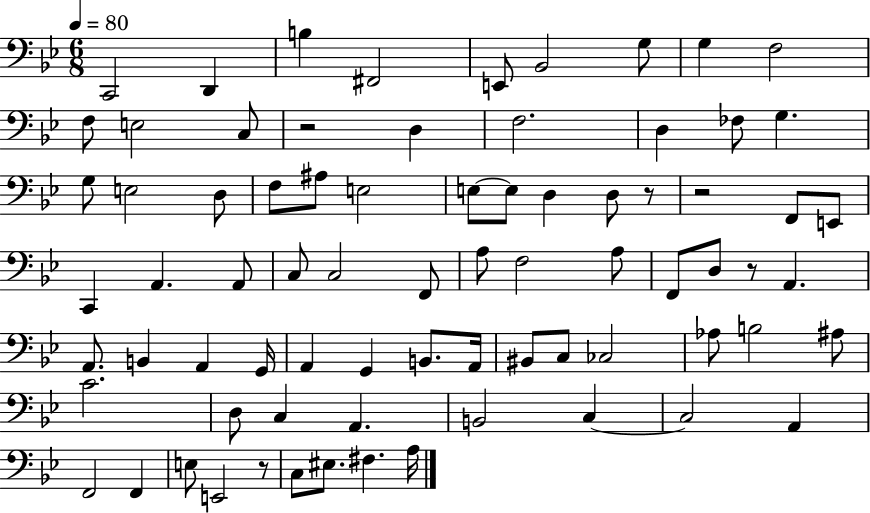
X:1
T:
M:6/8
L:1/8
Q:1/4=80
K:Bb clef=bass
C,,4 D,,2 | =B,2 ^F,,4 | =E,, B,,4 G, | G,2 F,4 |
F, =E,4 C, | z4 D,2 | F,6 | D,2 _F, G,3 |
G, =E,4 D, | F, ^A, =E,4 | =E,- =E, D,2 D, z | z4 F,, =E,, |
C,,2 A,,3 A,, | C, C,4 F,, | A, F,4 A, | F,, D, z A,,3 |
A,,3/2 =B,,2 A,,2 G,,/2 | A,,2 G,,2 =B,,3/2 A,,/2 | ^B,, C, _C,4 | _A, =B,4 ^A, |
C6 | D, C,2 A,,3 | =B,,4 C,2- | C,4 A,,2 |
F,,4 F,,2 | =E, =E,,4 z | C, ^E,3/2 ^F,3 A,/2 |]